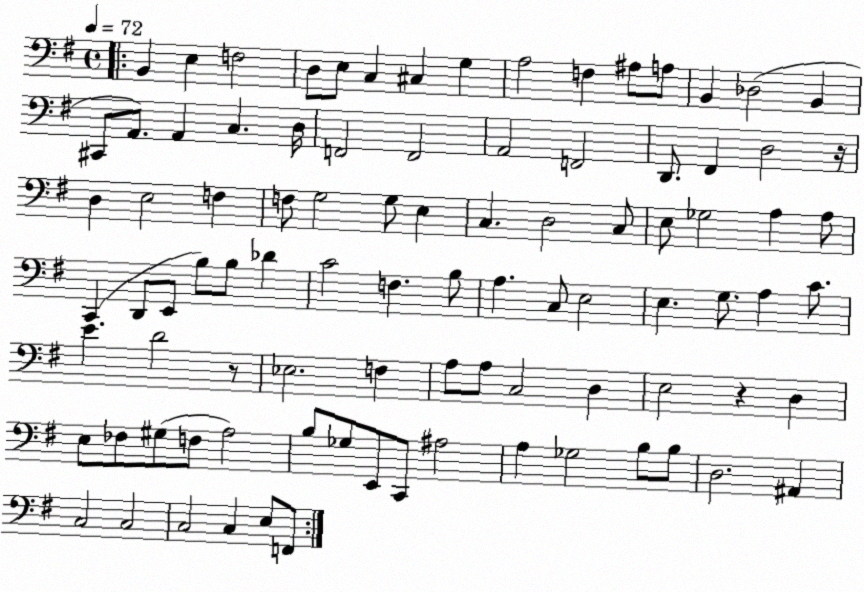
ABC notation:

X:1
T:
M:C
L:1/8
Q:1/4=72
K:G clef=bass
|: B,,2 E,2 =F,4 | D, E, C,2 ^C,2 G,2 | A,4 =F,2 ^A, =A, | B,,2 (_D,4 B,,2 |
^C,, A,,3/2) A,,2 =C,3 D,/2 | =F,,4 =F,,4 | A,,4 =F,,4 | D,,3/2 F,,2 D,4 z/2 |
D,2 E,4 =F,2 | =F, G,4 G, E,2 | C,3 D,4 C, | E, _G,4 A,2 A, |
(C,,2 D,, E,, B,) B, _D2 | C4 =F,3 B, | A,3 C, E,4 | E,3 G,3/2 A,2 C3/2 |
E3 D4 z | _E,6 =F,2 | A, A, C,4 D,2 | E,4 z2 D,2 |
E, _F, (^G, =F, A,4) | B, _G, E,, C,, ^A,4 | A,2 _G,4 B, B, | D,6 ^A,,2 |
C,4 C,4 | C,4 C,2 E, =F,, :|